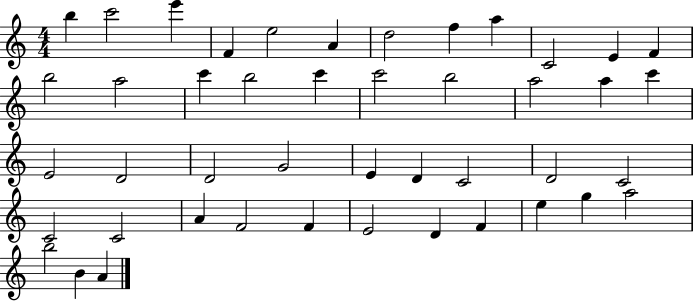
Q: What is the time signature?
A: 4/4